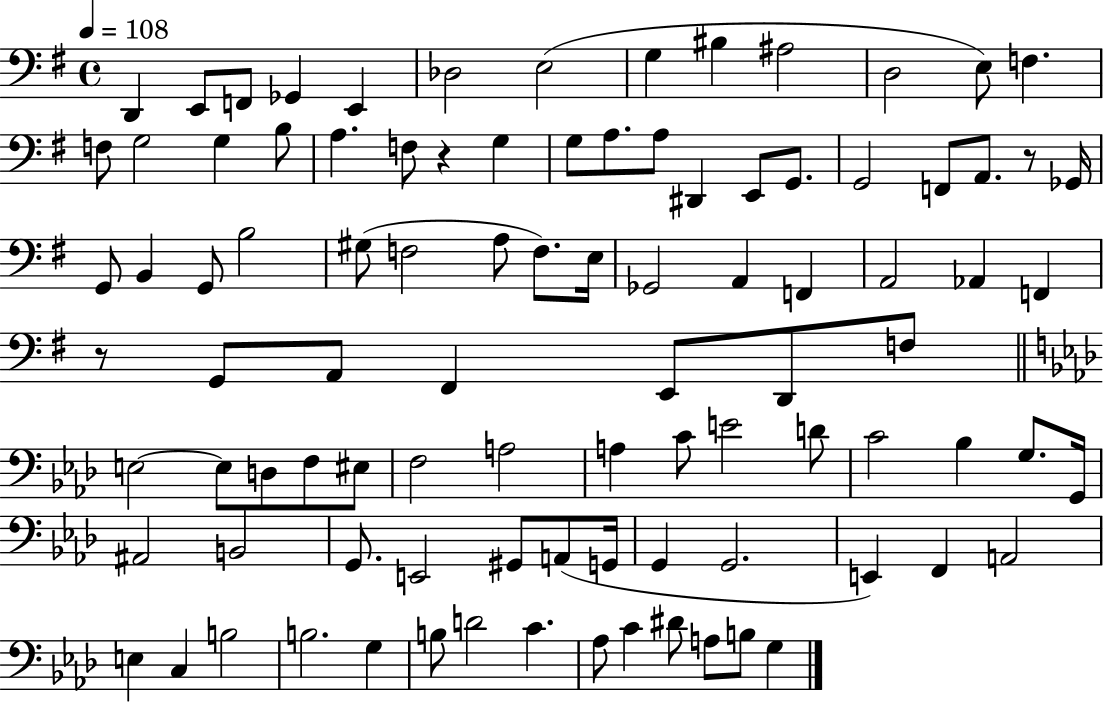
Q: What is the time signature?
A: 4/4